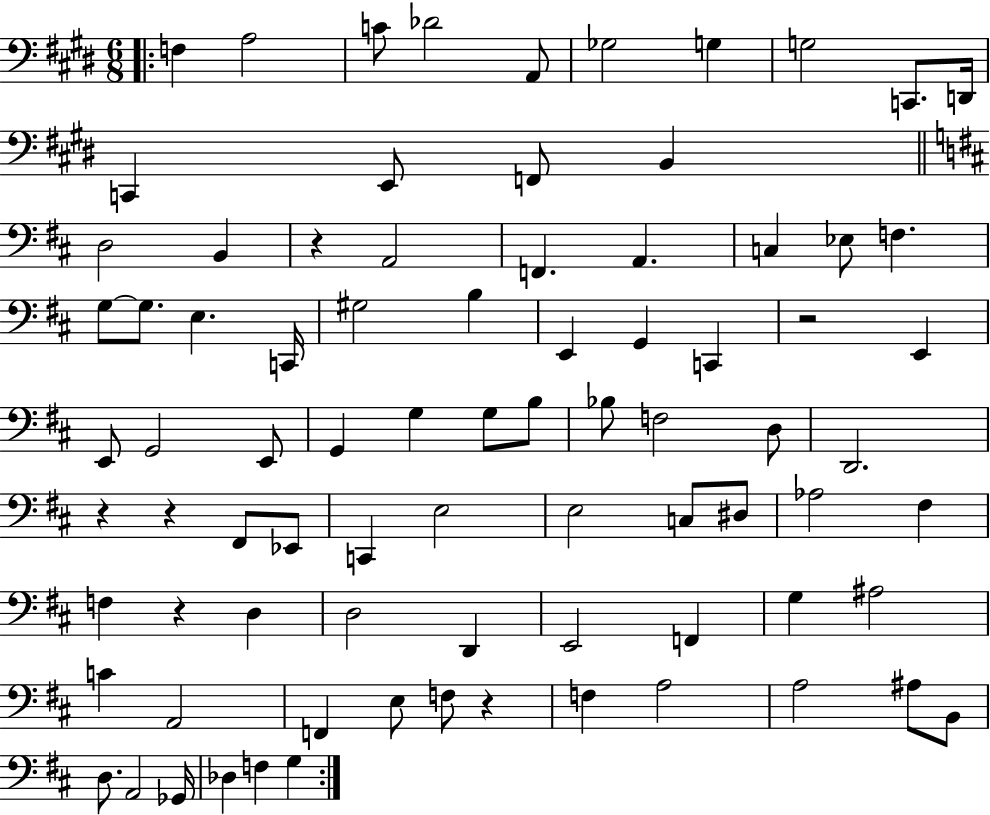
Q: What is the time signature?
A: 6/8